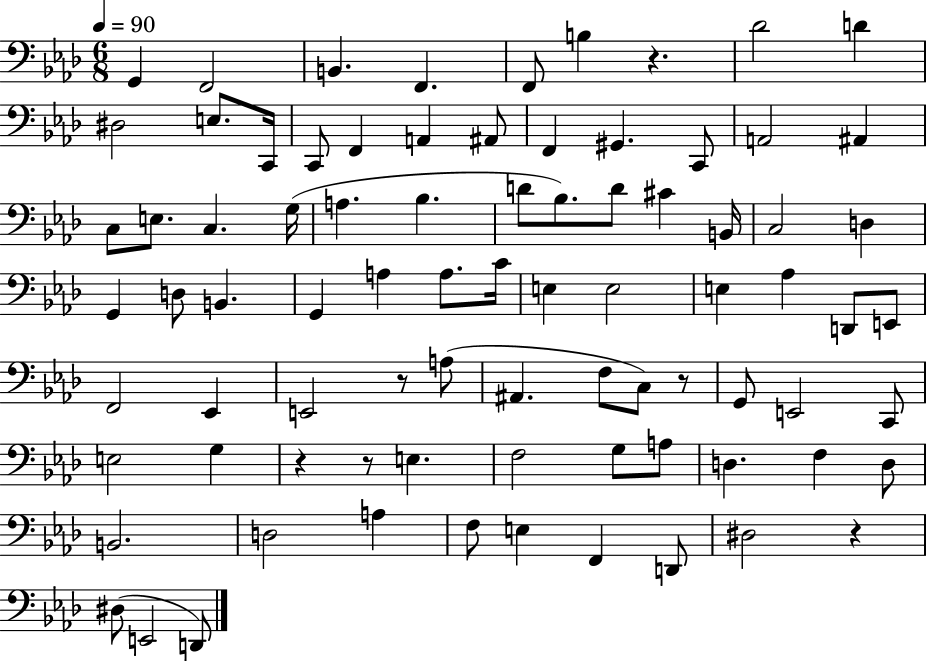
G2/q F2/h B2/q. F2/q. F2/e B3/q R/q. Db4/h D4/q D#3/h E3/e. C2/s C2/e F2/q A2/q A#2/e F2/q G#2/q. C2/e A2/h A#2/q C3/e E3/e. C3/q. G3/s A3/q. Bb3/q. D4/e Bb3/e. D4/e C#4/q B2/s C3/h D3/q G2/q D3/e B2/q. G2/q A3/q A3/e. C4/s E3/q E3/h E3/q Ab3/q D2/e E2/e F2/h Eb2/q E2/h R/e A3/e A#2/q. F3/e C3/e R/e G2/e E2/h C2/e E3/h G3/q R/q R/e E3/q. F3/h G3/e A3/e D3/q. F3/q D3/e B2/h. D3/h A3/q F3/e E3/q F2/q D2/e D#3/h R/q D#3/e E2/h D2/e